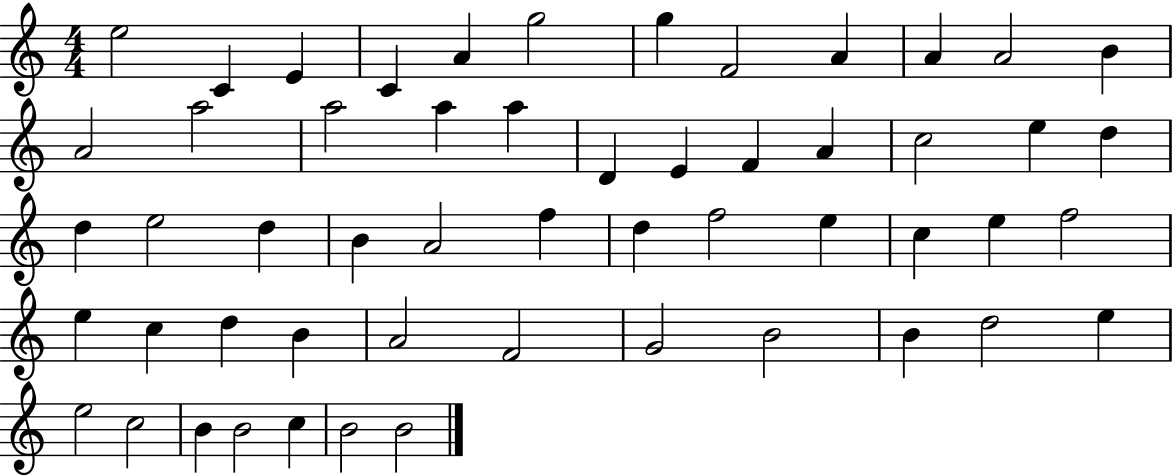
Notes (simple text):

E5/h C4/q E4/q C4/q A4/q G5/h G5/q F4/h A4/q A4/q A4/h B4/q A4/h A5/h A5/h A5/q A5/q D4/q E4/q F4/q A4/q C5/h E5/q D5/q D5/q E5/h D5/q B4/q A4/h F5/q D5/q F5/h E5/q C5/q E5/q F5/h E5/q C5/q D5/q B4/q A4/h F4/h G4/h B4/h B4/q D5/h E5/q E5/h C5/h B4/q B4/h C5/q B4/h B4/h